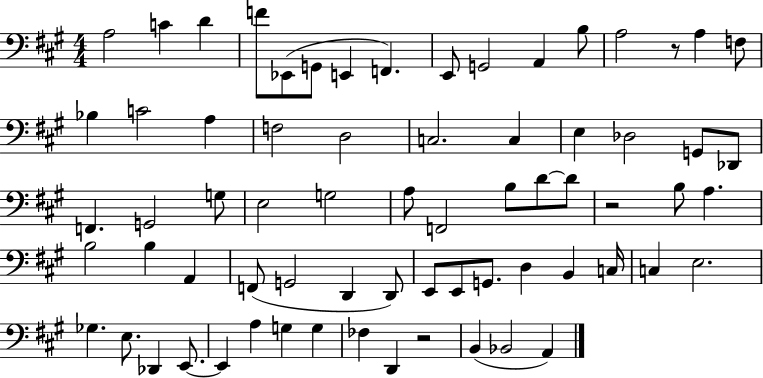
A3/h C4/q D4/q F4/e Eb2/e G2/e E2/q F2/q. E2/e G2/h A2/q B3/e A3/h R/e A3/q F3/e Bb3/q C4/h A3/q F3/h D3/h C3/h. C3/q E3/q Db3/h G2/e Db2/e F2/q. G2/h G3/e E3/h G3/h A3/e F2/h B3/e D4/e D4/e R/h B3/e A3/q. B3/h B3/q A2/q F2/e G2/h D2/q D2/e E2/e E2/e G2/e. D3/q B2/q C3/s C3/q E3/h. Gb3/q. E3/e. Db2/q E2/e. E2/q A3/q G3/q G3/q Fb3/q D2/q R/h B2/q Bb2/h A2/q